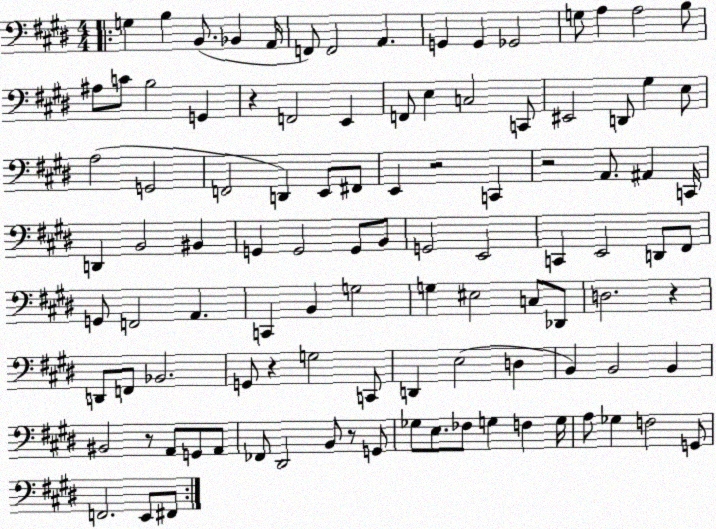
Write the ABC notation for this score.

X:1
T:
M:4/4
L:1/8
K:E clef=bass
|: =G,2 B,2 (B,,3/2 _B,,2 A,,/2 | =F,,) =F,,4 A,,3 | =G,,2 =G,,2 _G,,4 | =G, A,2 A,4 B, |
^A, =C B,4 =G,,2 | z2 =F,,4 E,,2 | =F,, E,2 =C,4 =C,, | ^E,,4 =D,, G,2 =E, |
(A,4 =G,,4 | =F,,4 =D,,2) E,, ^F,, | E,,2 z4 =C,,2 | z4 A,,3/2 ^A,,2 =C,,/2 |
=D,,2 B,,4 ^B,,2 | =G,,2 =G,,4 =G,, B,, | =G,,4 E,,4 | =C,,2 E,,4 =D,, F,, |
=G,, =F,,4 A,,3 | =C,,2 B,,2 =G,4 | =G,2 ^E,4 =C, _D,, | =D,6 z2 |
=D,, =F,, _B,,6 | =G,, z2 =G,4 =C,, | =D,,2 (E,4 =D,2 | B,,2) B,,4 B,,2 |
^B,,4 z A,, =G,, A,, | _F,, D,,4 B,, z =G,, | _G, E,3/2 _F, =G,2 =F,2 =G,/2 | A, _G,2 =F,4 =G,, |
=F,,6 E,, ^F,, :|